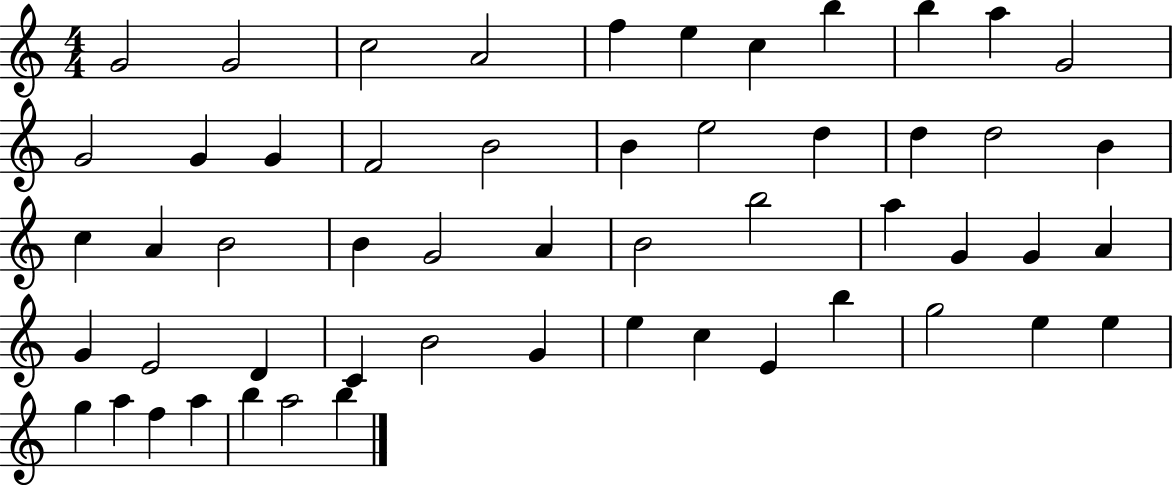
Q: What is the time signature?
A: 4/4